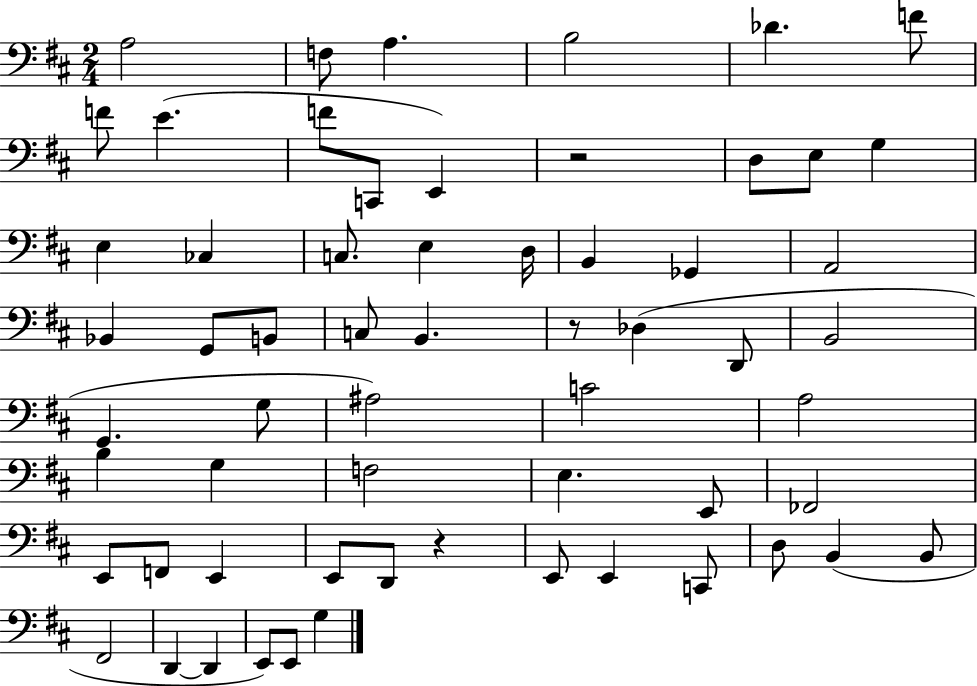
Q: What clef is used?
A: bass